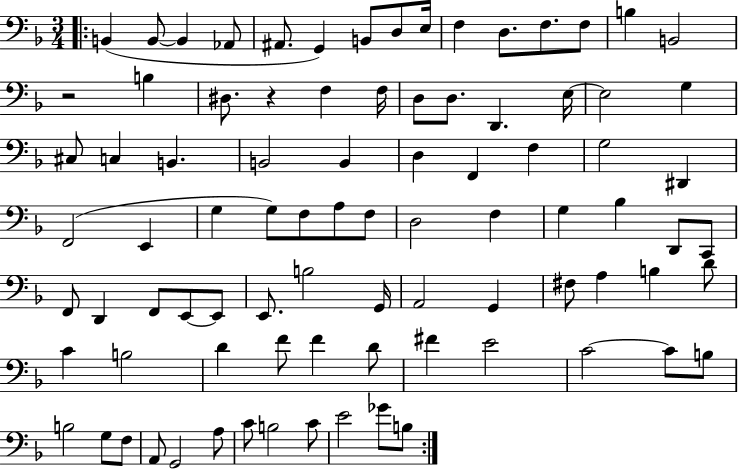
{
  \clef bass
  \numericTimeSignature
  \time 3/4
  \key f \major
  \repeat volta 2 { \bar ".|:" b,4( b,8~ b,4 aes,8 | ais,8. g,4) b,8 d8 e16 | f4 d8. f8. f8 | b4 b,2 | \break r2 b4 | dis8. r4 f4 f16 | d8 d8. d,4. e16~ | e2 g4 | \break cis8 c4 b,4. | b,2 b,4 | d4 f,4 f4 | g2 dis,4 | \break f,2( e,4 | g4 g8) f8 a8 f8 | d2 f4 | g4 bes4 d,8 c,8 | \break f,8 d,4 f,8 e,8~ e,8 | e,8. b2 g,16 | a,2 g,4 | fis8 a4 b4 d'8 | \break c'4 b2 | d'4 f'8 f'4 d'8 | fis'4 e'2 | c'2~ c'8 b8 | \break b2 g8 f8 | a,8 g,2 a8 | c'8 b2 c'8 | e'2 ges'8 b8 | \break }
}